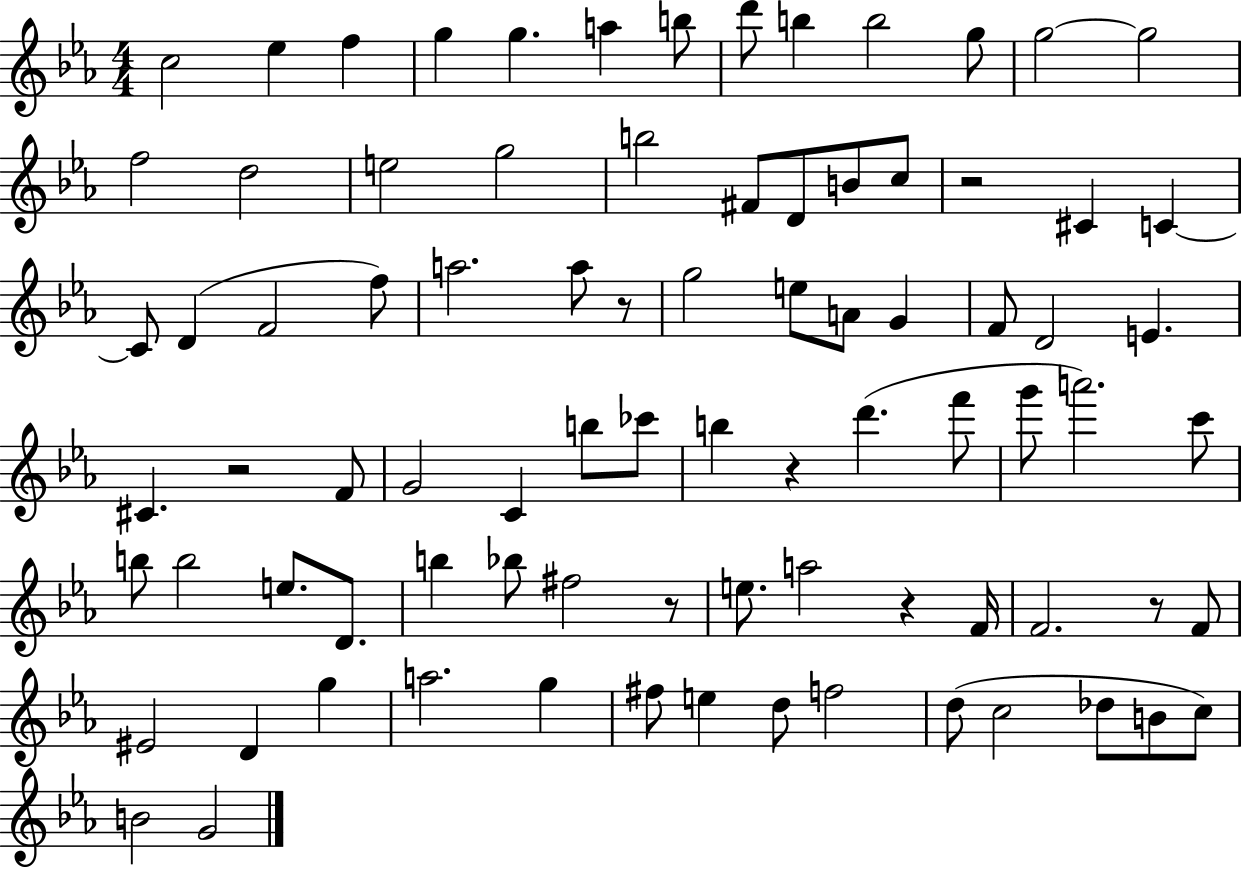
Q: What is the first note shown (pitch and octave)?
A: C5